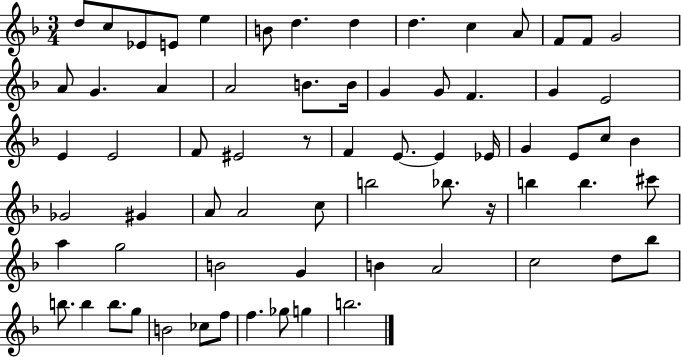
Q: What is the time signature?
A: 3/4